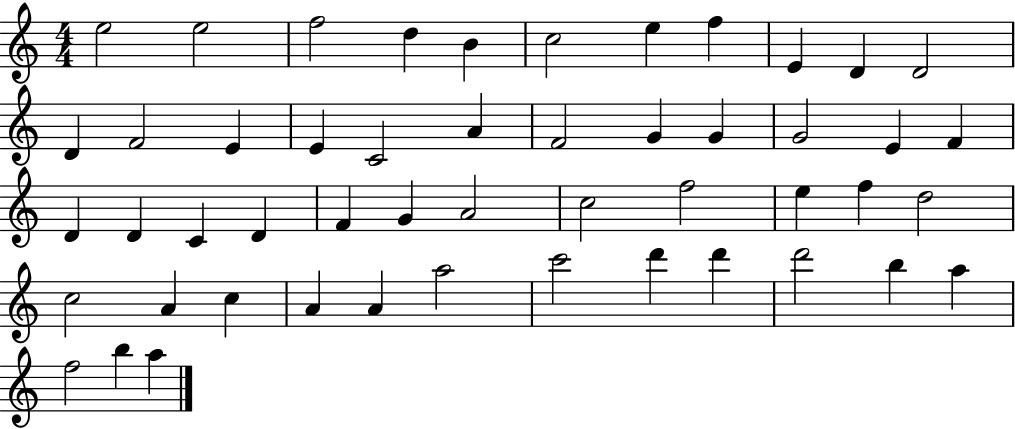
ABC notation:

X:1
T:
M:4/4
L:1/8
K:C
e4 e4 | f4 d2 B2 | c4 e2 f2 | E2 D2 D4 |
D2 F4 E2 | E2 C4 A2 | F4 G2 G2 | G4 E2 F2 |
D2 D2 C2 D2 | F2 G2 A4 | c4 f4 | e2 f2 d4 |
c4 A2 c2 | A2 A2 a4 | c'4 d'2 d'2 | d'4 b2 a2 |
f4 b2 a2 |]